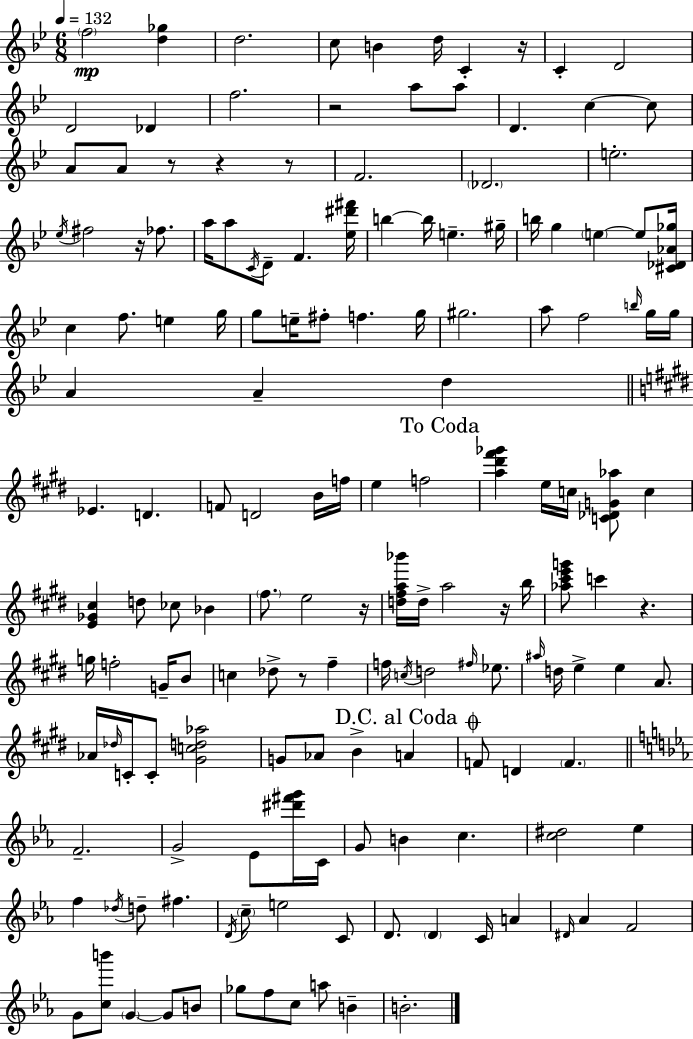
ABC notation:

X:1
T:
M:6/8
L:1/8
Q:1/4=132
K:Gm
!mp!f4 [d_g]2 | d6 | c =B2 d/2 .C2 z/2 | .C2 D4 |
D4 _D2 | f6 | z4 a a | D3 c2- c |
A A z z2 z | F6 | _D6 | .=e6 |
{/e/2} ^f4 z/2 _f3/2 | a/2 a {/C/2} !tenuto!D F3 [e^d'^f']/2 | =b2- =b/2 !tenuto!=e3 !tenuto!^g/2 | =b/2 g2 =e2- =e [^C_D_A_g]/2 |
c2 f3/2 =e2 g/2 | g !tenuto!=e/2 .^f =f3 g/2 | ^g6 | a f4 {=b/2} g/2 g/2 |
A2 !tenuto!A2 d2 ||
K:E
_E3 =D3 | =F =D4 B/2 =f/2 | e2 =f4 "^To Coda"| [ad'f'_g']2 e/2 =c/2 [=C_D=G_a] =c2 |
[E_Gc]2 =d _c _B2 | f3/2 e4 z/2 | [=dfa_b']/2 !accent!=d/2 a4 z/2 =b/2 | [_ac'e'=g'] =c'2 z3 |
=g/2 .=f4 !tenuto!=G/2 B | =c2 !accent!_d z !tenuto!f2 | =f/2 {/=c/2} =d4 {^f/2} _e3/2 | {^a/2} =d/2 !accent!e2 e2 =A3/2 |
_A/2 {_d/2} .=C/2 .=C [G=c=d_a]4 | =G _A !accent!B2 =A2 "^D.C. al Coda"| !coda!=F =D2 =F3 ||
K:Eb
!tenuto!F6 | !accent!G4 E [^d'^f'g']/2 C/2 | G =B2 c3 | [c^d]4 e2 |
f2 {/_d/2} !tenuto!=d ^f3 | {/D/2} !tenuto!c =e4 C | D3/2 D2 C/2 =A2 | {^D/2} A2 F4 |
G [c=b'] G2- G =B | _g f c =a !tenuto!=B2 | .=B6 |]